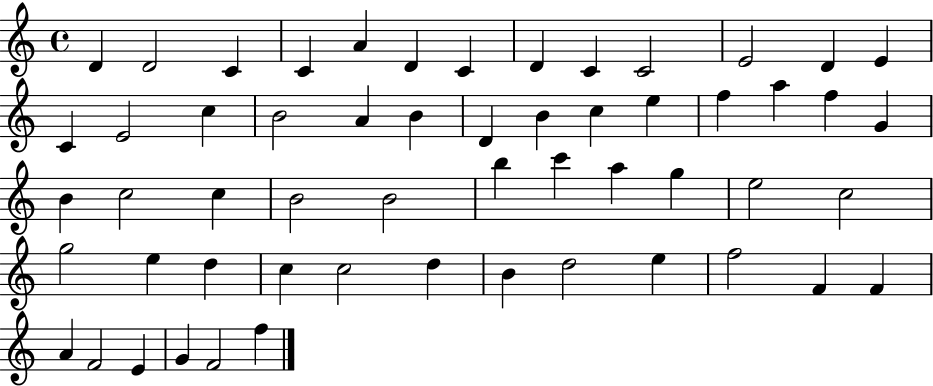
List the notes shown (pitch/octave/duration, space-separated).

D4/q D4/h C4/q C4/q A4/q D4/q C4/q D4/q C4/q C4/h E4/h D4/q E4/q C4/q E4/h C5/q B4/h A4/q B4/q D4/q B4/q C5/q E5/q F5/q A5/q F5/q G4/q B4/q C5/h C5/q B4/h B4/h B5/q C6/q A5/q G5/q E5/h C5/h G5/h E5/q D5/q C5/q C5/h D5/q B4/q D5/h E5/q F5/h F4/q F4/q A4/q F4/h E4/q G4/q F4/h F5/q